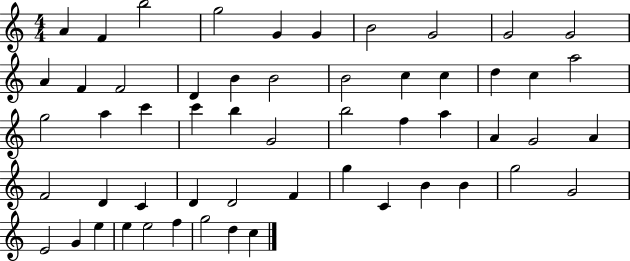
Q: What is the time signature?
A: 4/4